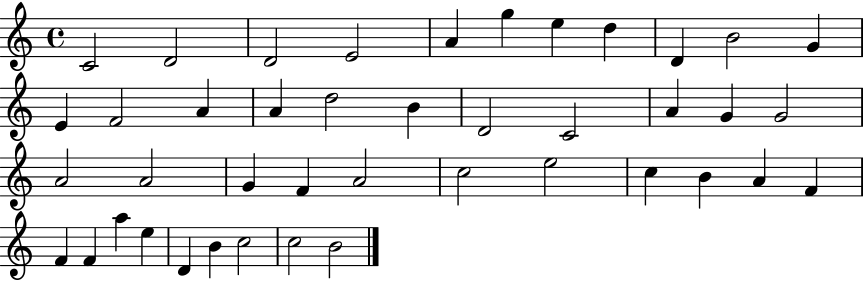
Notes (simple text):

C4/h D4/h D4/h E4/h A4/q G5/q E5/q D5/q D4/q B4/h G4/q E4/q F4/h A4/q A4/q D5/h B4/q D4/h C4/h A4/q G4/q G4/h A4/h A4/h G4/q F4/q A4/h C5/h E5/h C5/q B4/q A4/q F4/q F4/q F4/q A5/q E5/q D4/q B4/q C5/h C5/h B4/h